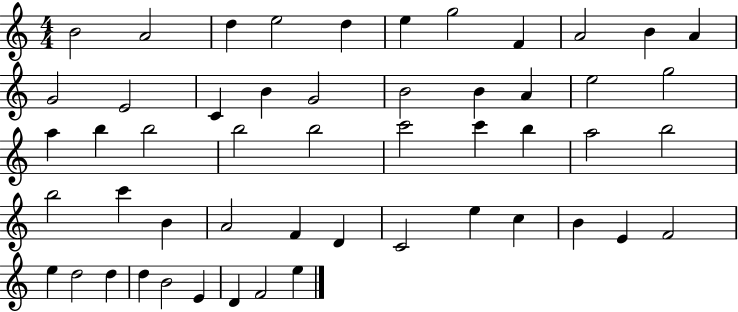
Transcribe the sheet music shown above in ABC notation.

X:1
T:
M:4/4
L:1/8
K:C
B4 A4 | d2 e4 d2 | e2 g4 F2 | A4 B2 A2 |
G4 E4 | C2 B2 G4 | B4 B2 A2 | e4 g4 |
a2 b2 b4 | b4 b4 | c'4 c'2 b2 | a4 b4 |
b4 c'2 B2 | A4 F2 D2 | C4 e2 c2 | B2 E2 F4 |
e2 d4 d2 | d2 B4 E2 | D2 F4 e2 |]